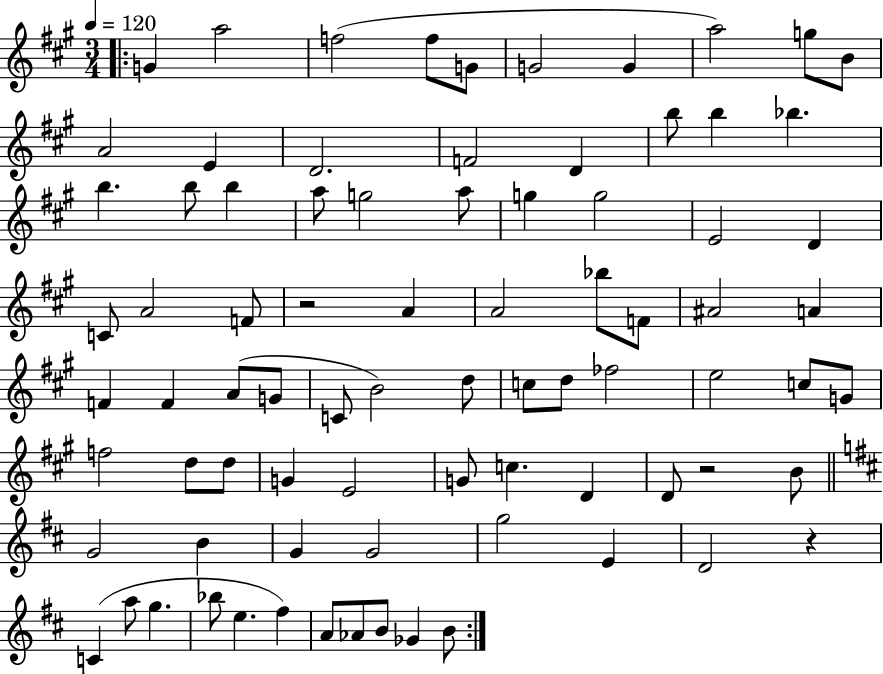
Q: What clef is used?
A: treble